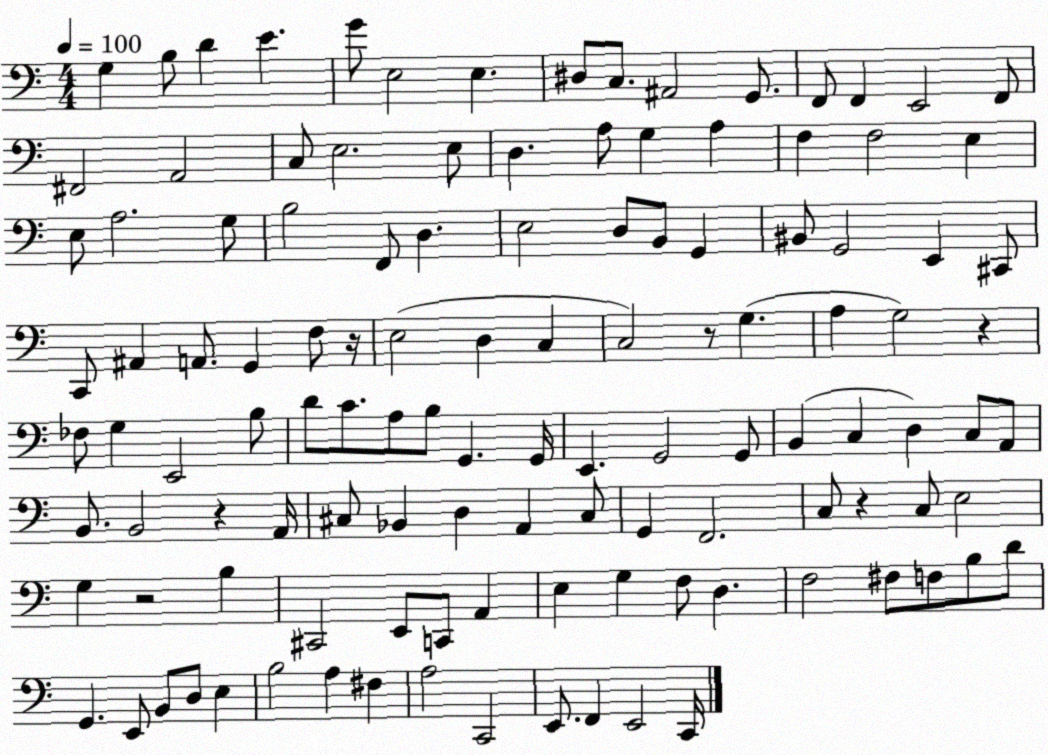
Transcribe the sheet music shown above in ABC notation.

X:1
T:
M:4/4
L:1/8
Q:1/4=100
K:C clef=bass
G,2 B, D2 E3 | G E,4 E,3 | ^D, C,3/2 ^A,,4 G,,3/2 | F,, F,,2 E,,4 F,, |
^F,,4 A,,4 | C, E,6 E, | D,3 A, G,2 A,2 | F,2 F,4 E,2 |
E, A,6 G, | B,4 F,, D,3 | E,4 D, B,, G,,2 | ^B,, G,,4 E,,2 ^C,, |
C,, ^A,,2 =A,,3/2 G,,2 F, z/2 | (E,4 D,2 C,2 | C,4) z (G,3 | A,2 G,4) z2 |
_F, G,2 E,,4 B, | D C3/2 A, B, G,,3 G,,/2 | E,,3 G,,4 G,, | (B,,2 C,2 D,2) C, A,, |
B,,3/2 B,,4 z2 A,,/2 | ^C, _B,,2 D,2 A,,2 ^C, | G,,2 F,,6 | C, z2 C, E,4 |
G,2 z4 B,2 | ^C,,4 E,, =C,, A,,2 | E,2 G,2 F, D,3 | F,4 ^F, =F, B, D |
G,,3 E,, B,, D, E,2 | B,4 A,2 ^F,2 | A,4 C,,4 | E,,3/2 F,,2 E,,4 C,,/2 |]